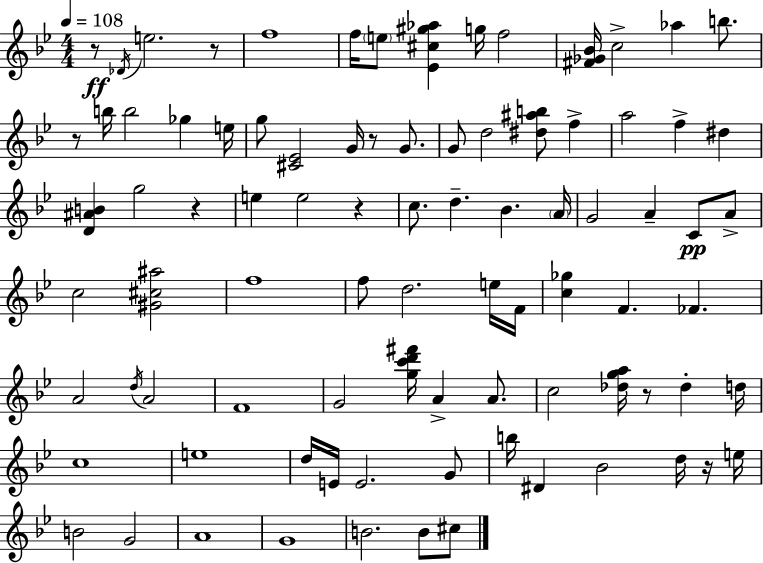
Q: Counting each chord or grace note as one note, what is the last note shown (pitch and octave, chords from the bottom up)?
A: C#5